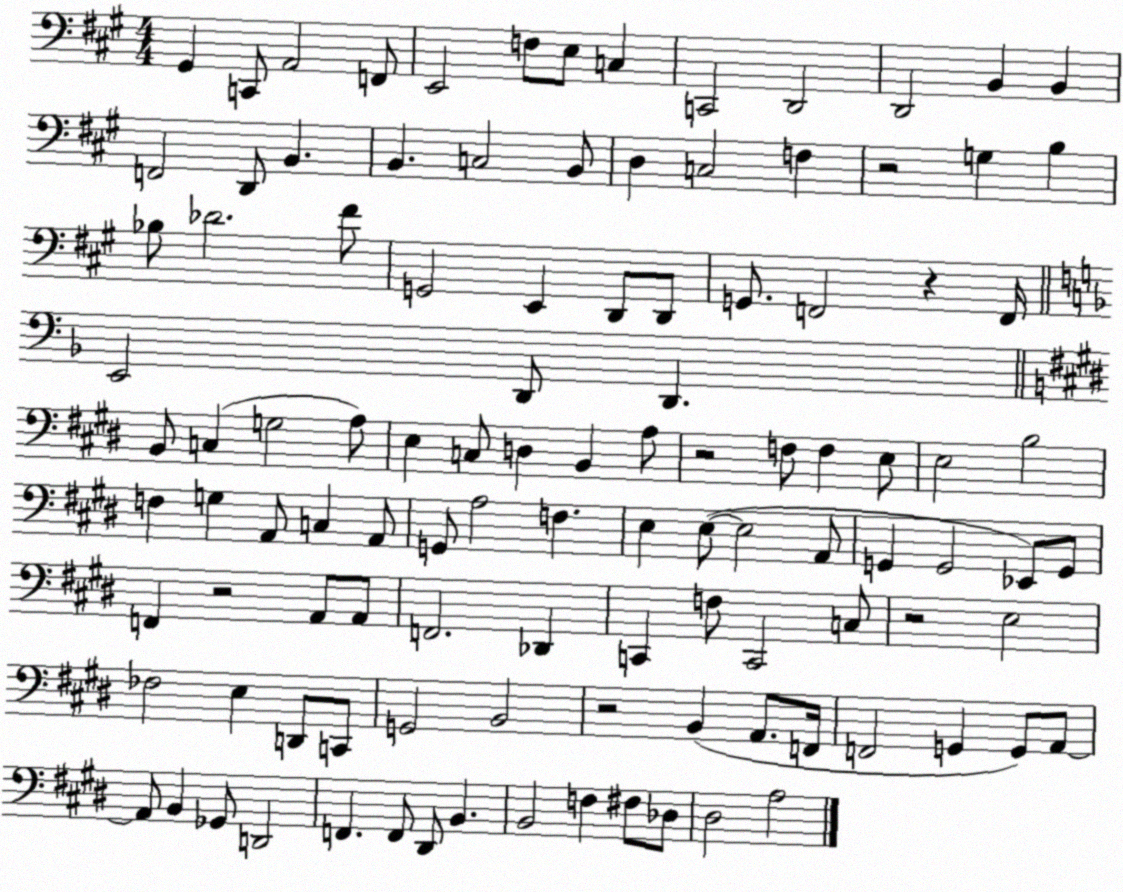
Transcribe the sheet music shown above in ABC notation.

X:1
T:
M:4/4
L:1/8
K:A clef=bass
G,,2 =C,, A,,4 =F,, | E,,4 =F, E, =C,2 | =C,,4 D,,4 | D,,4 B,,2 B,,2 |
=F,,4 D,, B,,3 | B,,3 =C,4 B,, | D,2 =C,4 =F,2 | z4 =G,2 B,2 |
_B, _D6 F | =G,,4 E,,2 D,, D,, | =G,,3/2 =F,,4 z2 =F,,/2 ||
K:F clef=bass
E,,4 D,, D,,3 ||
K:E clef=bass
B,, (=C,2 =G,4 A,) | E,2 =C, =D,2 B,,2 A, | z4 =F, =F,2 E, | E,4 B,4 |
=F,2 =G,2 A,, =C,2 A,, | =G,, A,4 =F,3 | E,2 (E,- E,4 A,, | =G,,2 =G,,4 _E,,) =G,, |
=F,,2 z4 A,, A,, | =F,,6 _D,,2 | =C,,2 =F, =C,,4 =C, | z4 E,4 |
_F,4 E,2 =D,, =C,, | =G,,4 B,,4 | z4 (B,,2 A,,3/2 =F,,/2 | =F,,4 =G,,2 =G,,) A,,- |
A,, B,,2 _G,, =D,,4 | =F,,3 =F,, D,, B,,3 | B,,4 =F,2 ^F, _D, | D,4 A,4 |]